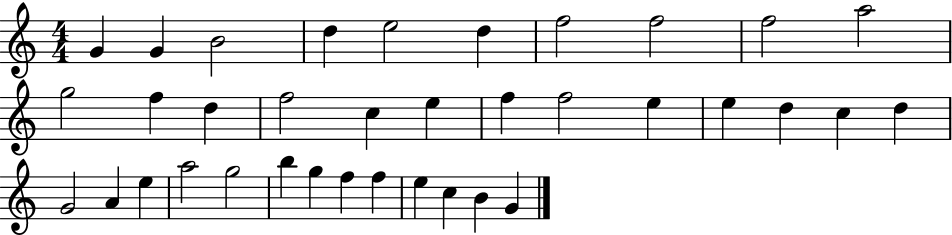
X:1
T:
M:4/4
L:1/8
K:C
G2 G2 B4 | d2 e4 d2 | f4 f4 | f4 a4 |
g4 f2 d2 | f4 c2 e2 | f2 f4 e2 | e2 d2 c2 d2 |
G4 A2 e2 | a4 g4 | b2 g2 f2 f2 | e2 c2 B2 G2 |]